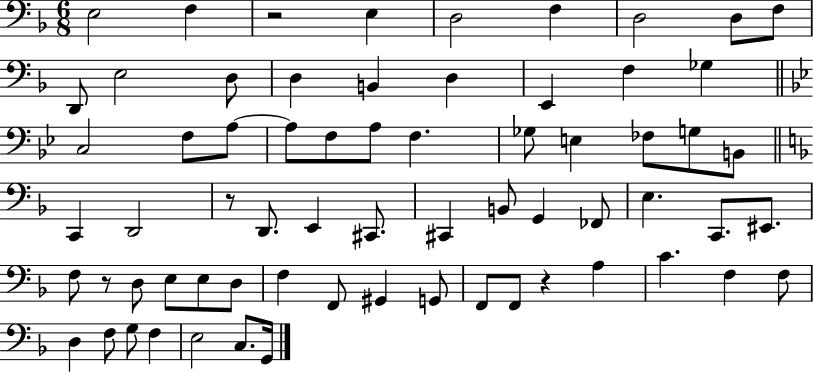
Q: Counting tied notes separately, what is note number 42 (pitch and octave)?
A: F3